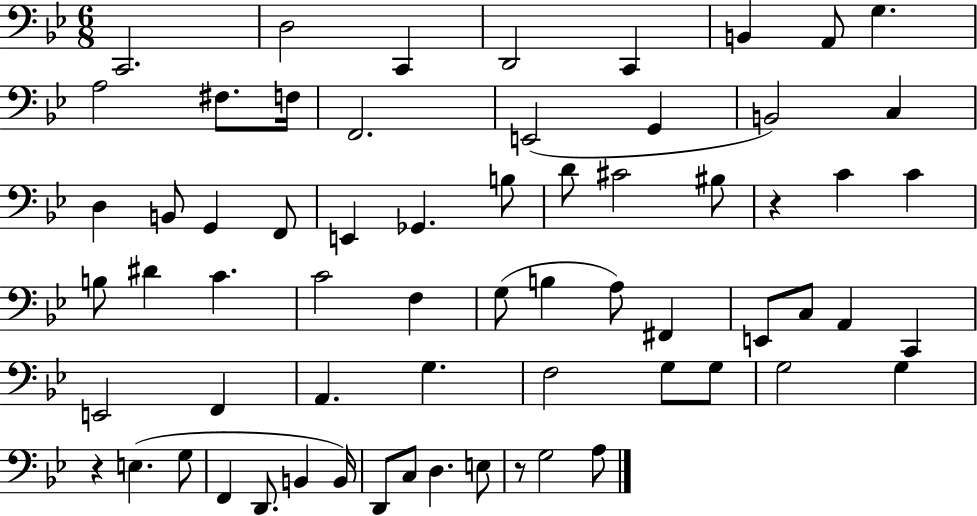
C2/h. D3/h C2/q D2/h C2/q B2/q A2/e G3/q. A3/h F#3/e. F3/s F2/h. E2/h G2/q B2/h C3/q D3/q B2/e G2/q F2/e E2/q Gb2/q. B3/e D4/e C#4/h B#3/e R/q C4/q C4/q B3/e D#4/q C4/q. C4/h F3/q G3/e B3/q A3/e F#2/q E2/e C3/e A2/q C2/q E2/h F2/q A2/q. G3/q. F3/h G3/e G3/e G3/h G3/q R/q E3/q. G3/e F2/q D2/e. B2/q B2/s D2/e C3/e D3/q. E3/e R/e G3/h A3/e